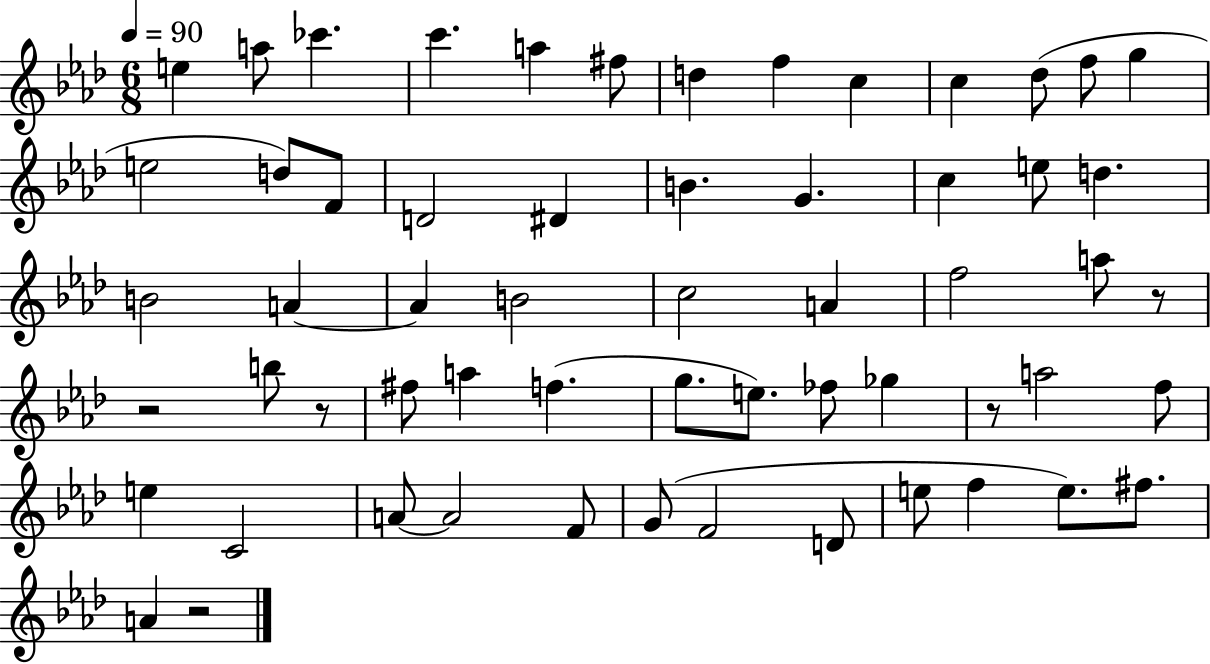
X:1
T:
M:6/8
L:1/8
Q:1/4=90
K:Ab
=e2 =a _c'3 | c'3 =a2 ^f | =d2 f2 c2 | c2 (d f g2 |
=e4 =d) F | =D4 ^D2 | =B3 G3 | c2 =e =d3 |
=B4 =A2- | =A2 =B4 | c4 =A2 | f4 =a z |
z4 =b z | ^f =a2 (=f3 | g3/2 =e3/2) _f _g2 | z =a4 f |
=e2 C4 | =A- =A4 F | (G F4 =D | =e f2 =e3/2) ^f3/2 |
=A2 z4 |]